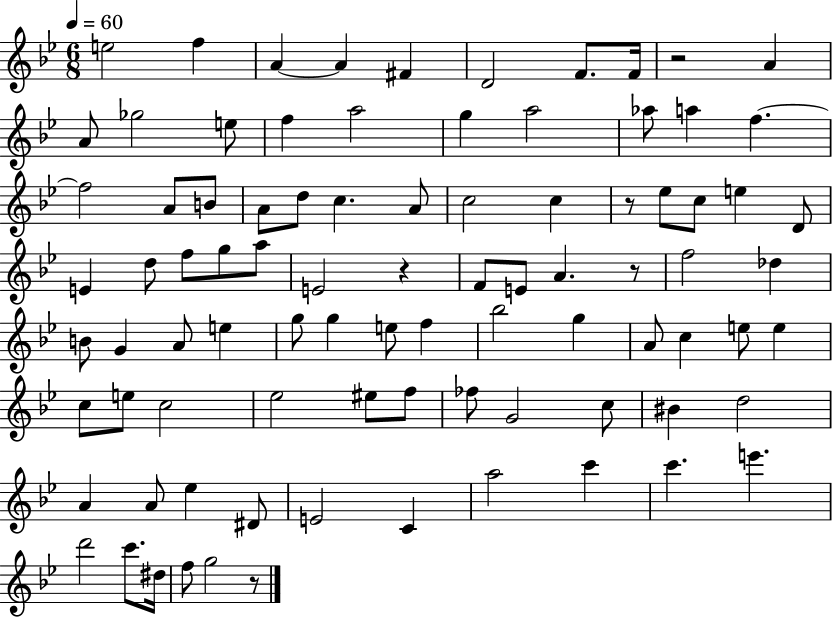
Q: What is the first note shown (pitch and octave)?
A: E5